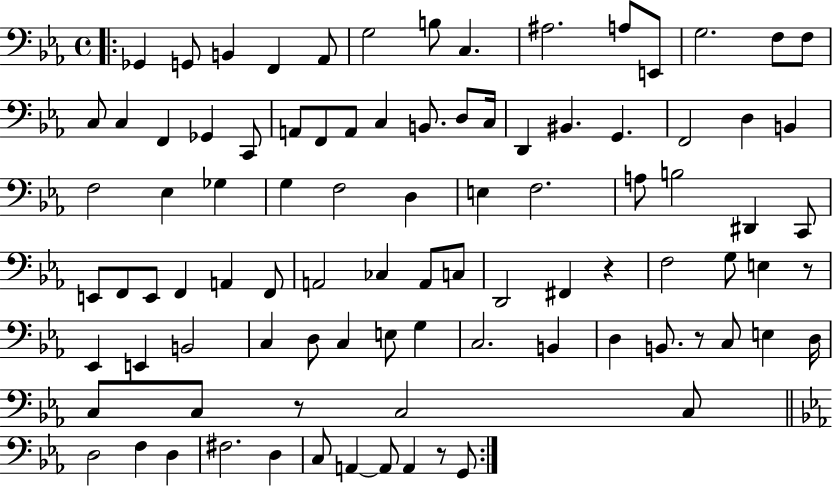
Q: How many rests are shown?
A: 5